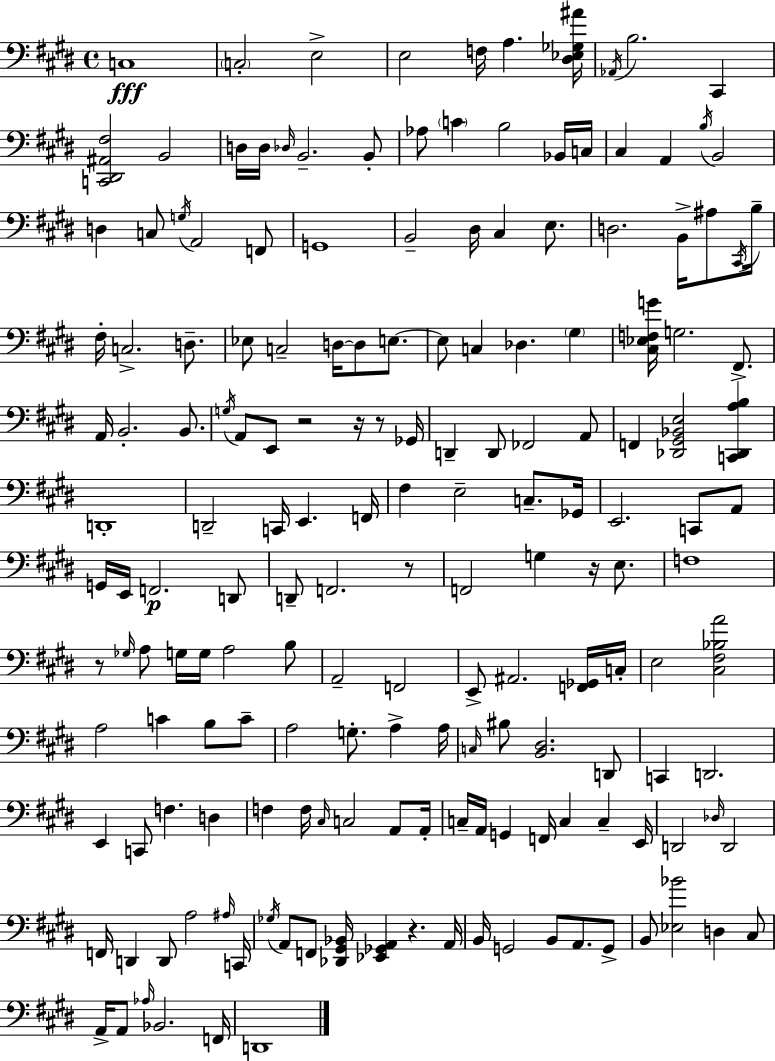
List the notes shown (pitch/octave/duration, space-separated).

C3/w C3/h E3/h E3/h F3/s A3/q. [D#3,Eb3,Gb3,A#4]/s {Ab2/s} B3/h. C#2/q [C2,D#2,A#2,F#3]/h B2/h D3/s D3/s {Db3/s} B2/h. B2/e Ab3/e C4/q B3/h Bb2/s C3/s C#3/q A2/q {B3/s} B2/h D3/q C3/e {G3/s} A2/h F2/e G2/w B2/h D#3/s C#3/q E3/e. D3/h. B2/s A#3/e {C#2/s} B3/s F#3/s C3/h. D3/e. Eb3/e C3/h D3/s D3/e E3/e. E3/e C3/q Db3/q. G#3/q [C#3,Eb3,F3,G4]/s G3/h. F#2/e. A2/s B2/h. B2/e. {G3/s} A2/e E2/e R/h R/s R/e Gb2/s D2/q D2/e Fb2/h A2/e F2/q [Db2,G#2,Bb2,E3]/h [C2,Db2,A3,B3]/q D2/w D2/h C2/s E2/q. F2/s F#3/q E3/h C3/e. Gb2/s E2/h. C2/e A2/e G2/s E2/s F2/h. D2/e D2/e F2/h. R/e F2/h G3/q R/s E3/e. F3/w R/e {Gb3/s} A3/e G3/s G3/s A3/h B3/e A2/h F2/h E2/e A#2/h. [F2,Gb2]/s C3/s E3/h [C#3,F#3,Bb3,A4]/h A3/h C4/q B3/e C4/e A3/h G3/e. A3/q A3/s {C3/s} B#3/e [B2,D#3]/h. D2/e C2/q D2/h. E2/q C2/e F3/q. D3/q F3/q F3/s {C#3/s} C3/h A2/e A2/s C3/s A2/s G2/q F2/s C3/q C3/q E2/s D2/h {Db3/s} D2/h F2/s D2/q D2/e A3/h {A#3/s} C2/s {Gb3/s} A2/e F2/e [Db2,G#2,Bb2]/s [Eb2,Gb2,A2]/q R/q. A2/s B2/s G2/h B2/e A2/e. G2/e B2/e [Eb3,Bb4]/h D3/q C#3/e A2/s A2/e {Ab3/s} Bb2/h. F2/s D2/w